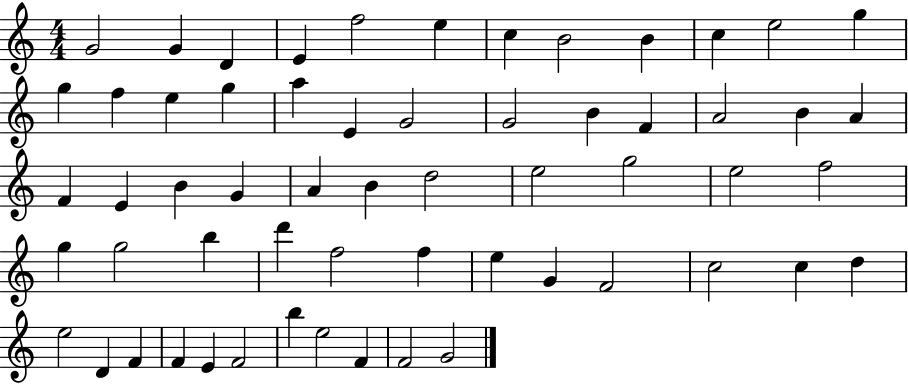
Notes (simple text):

G4/h G4/q D4/q E4/q F5/h E5/q C5/q B4/h B4/q C5/q E5/h G5/q G5/q F5/q E5/q G5/q A5/q E4/q G4/h G4/h B4/q F4/q A4/h B4/q A4/q F4/q E4/q B4/q G4/q A4/q B4/q D5/h E5/h G5/h E5/h F5/h G5/q G5/h B5/q D6/q F5/h F5/q E5/q G4/q F4/h C5/h C5/q D5/q E5/h D4/q F4/q F4/q E4/q F4/h B5/q E5/h F4/q F4/h G4/h